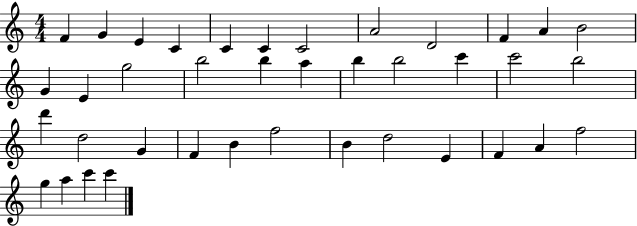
{
  \clef treble
  \numericTimeSignature
  \time 4/4
  \key c \major
  f'4 g'4 e'4 c'4 | c'4 c'4 c'2 | a'2 d'2 | f'4 a'4 b'2 | \break g'4 e'4 g''2 | b''2 b''4 a''4 | b''4 b''2 c'''4 | c'''2 b''2 | \break d'''4 d''2 g'4 | f'4 b'4 f''2 | b'4 d''2 e'4 | f'4 a'4 f''2 | \break g''4 a''4 c'''4 c'''4 | \bar "|."
}